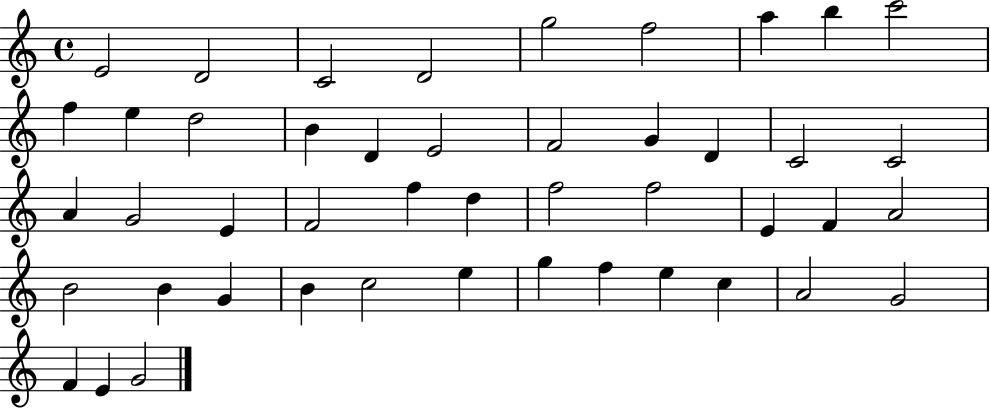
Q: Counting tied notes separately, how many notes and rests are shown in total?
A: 46